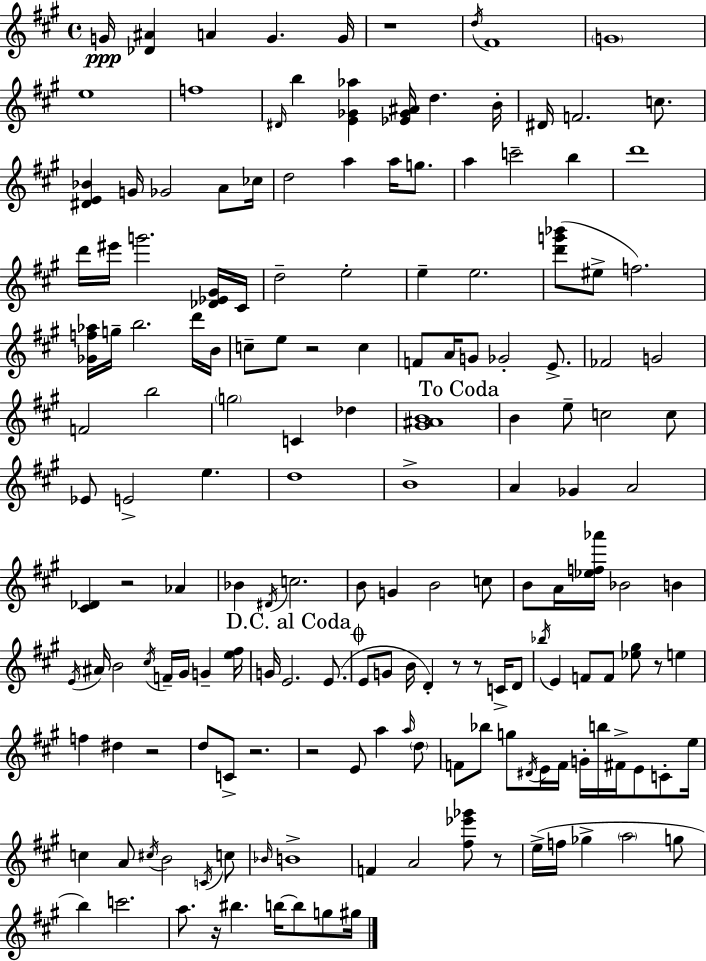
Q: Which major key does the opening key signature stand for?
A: A major